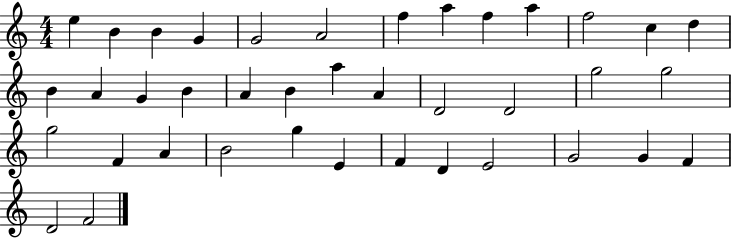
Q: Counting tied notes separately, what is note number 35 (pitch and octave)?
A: G4